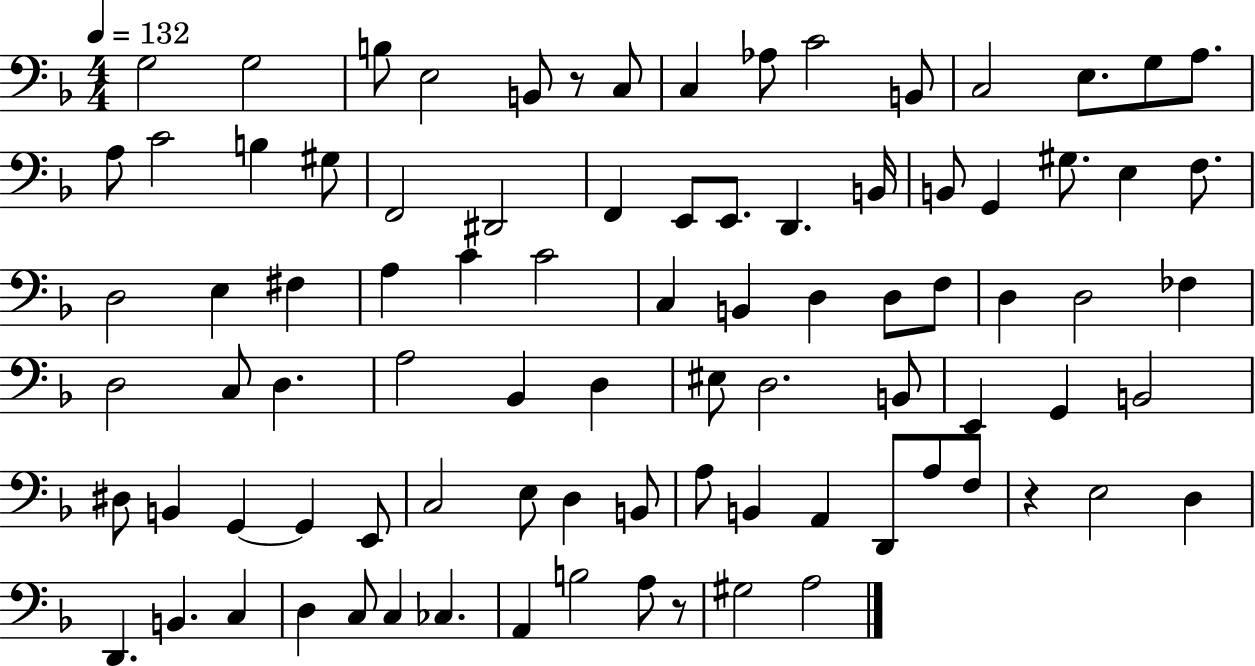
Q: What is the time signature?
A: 4/4